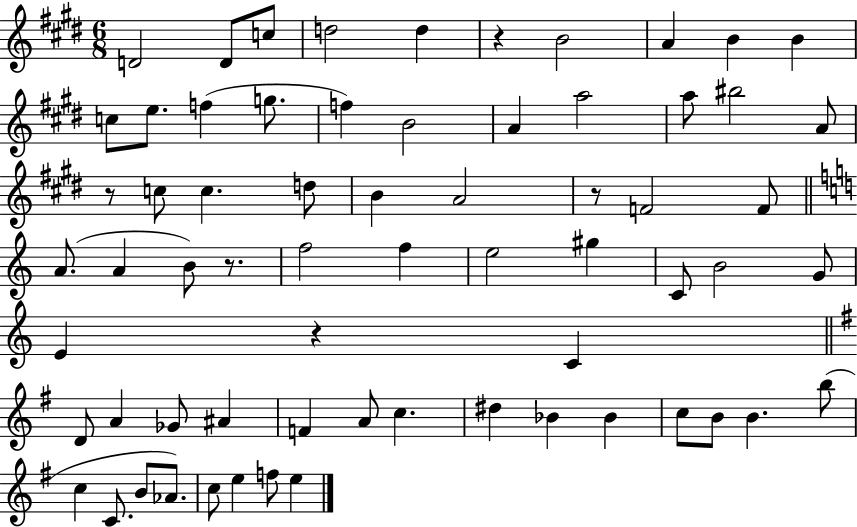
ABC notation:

X:1
T:
M:6/8
L:1/8
K:E
=D4 =D =c | =d4 =d2 | z2 B4 | A2 B2 B2 |
=c e3/2 (=f2 =g3/2 | =f2) B4 | A2 a4 | a ^b4 A |
z =c =c3 =d | B2 A4 | z =F4 =F ||
K:C
(A3/2 A2 B) z3/2 | f4 f2 | e4 ^g2 | C B4 G |
E2 z2 C2 ||
K:G
D A2 _G ^A2 | =F2 A c3 | ^d2 _B2 _B2 | c B B3 (b |
c2 C3/2 B _A3/2) | c e2 =f e2 |]